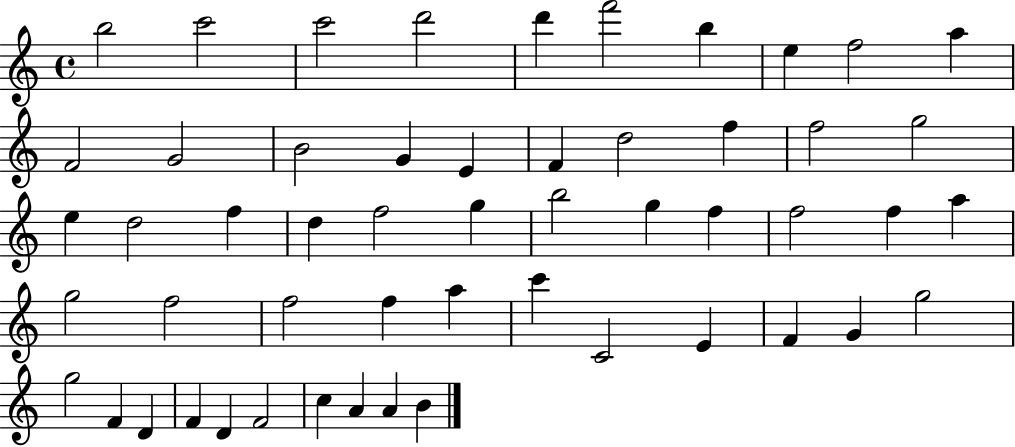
B5/h C6/h C6/h D6/h D6/q F6/h B5/q E5/q F5/h A5/q F4/h G4/h B4/h G4/q E4/q F4/q D5/h F5/q F5/h G5/h E5/q D5/h F5/q D5/q F5/h G5/q B5/h G5/q F5/q F5/h F5/q A5/q G5/h F5/h F5/h F5/q A5/q C6/q C4/h E4/q F4/q G4/q G5/h G5/h F4/q D4/q F4/q D4/q F4/h C5/q A4/q A4/q B4/q